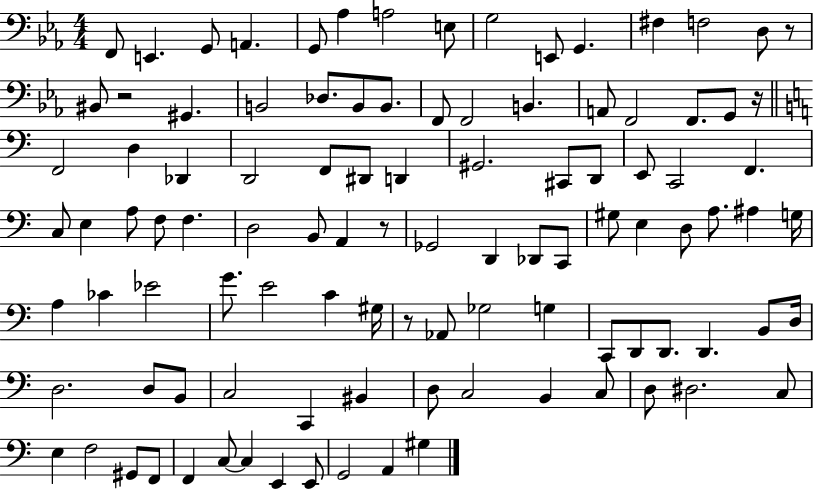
X:1
T:
M:4/4
L:1/8
K:Eb clef=bass
F,, =E,,3 G,, =A,,3 | G,, A,2 =A,4 =E, | G,4 =E,, G,,3 | ^F,2 =F,4 D, z |
^B,, z4 ^G,,3 | =B,,4 _D,3/2 =B,, =B,,3/2 | F,, F,,4 =B,,3 | =A,, F,,4 F,,3/2 G,, z/2 ||
K:C clef=bass
F,,4 D,2 _D,,2 | D,,4 F,, ^D,, =D,,2 | ^G,,6 ^C,, D,, | E,, C,,4 F,,3 |
C, E,2 A, F, F,3 | D,4 B,, A,,2 z | _G,,4 D,,2 _D,, C,, | ^G, E,2 D, A,3/2 ^A,2 =G,/2 |
A,2 _C2 _E4 | G3/2 E4 C2 ^G,/2 | z _A,, _G,4 =G,2 | C,, D,, D,,3/2 D,,3 B,, D,/2 |
D,6 D, B,, | C,4 C,,2 ^B,,2 | D, C,4 B,,2 C, | D, ^D,6 C, |
E,2 F,4 ^G,, F,, | F,,2 C,- C,2 E,,2 E,, | G,,4 A,,2 ^G,2 |]